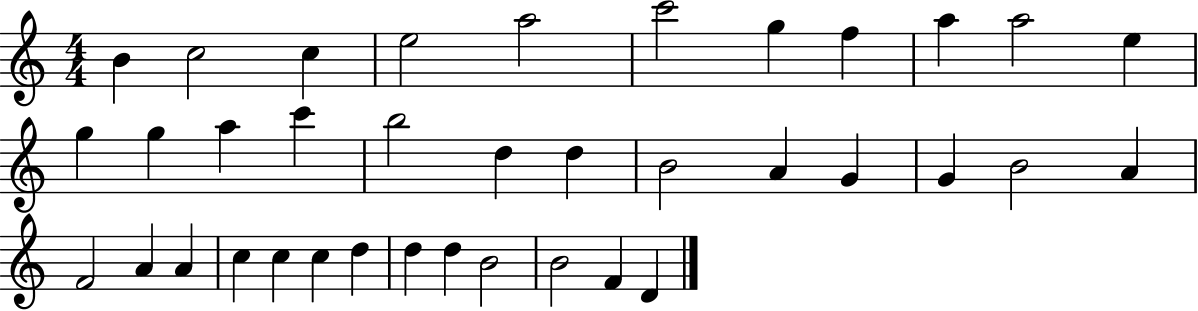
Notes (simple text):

B4/q C5/h C5/q E5/h A5/h C6/h G5/q F5/q A5/q A5/h E5/q G5/q G5/q A5/q C6/q B5/h D5/q D5/q B4/h A4/q G4/q G4/q B4/h A4/q F4/h A4/q A4/q C5/q C5/q C5/q D5/q D5/q D5/q B4/h B4/h F4/q D4/q